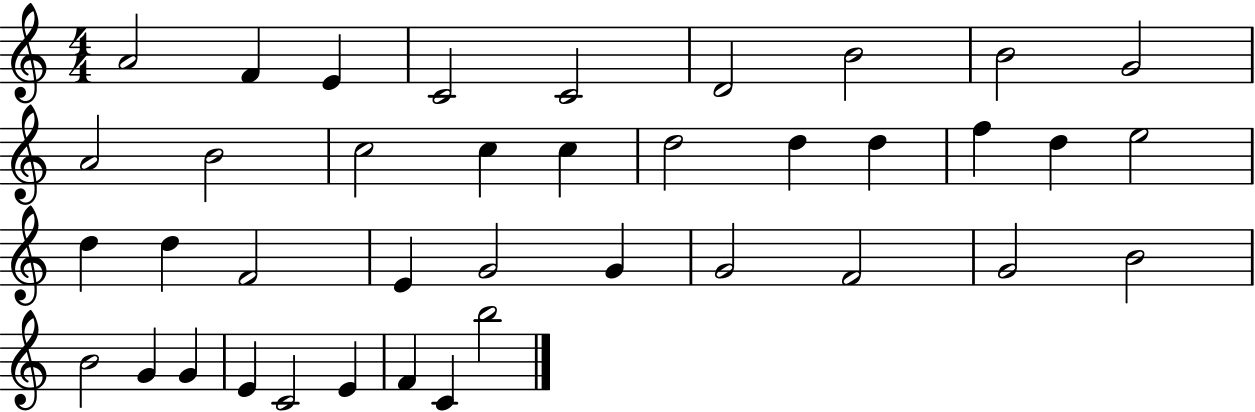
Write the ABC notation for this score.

X:1
T:
M:4/4
L:1/8
K:C
A4 F2 E2 | C4 C4 | D4 B4 | B4 G4 |
A4 B4 | c4 c2 c2 | d4 d2 d2 | f2 d2 e4 |
d2 d2 F4 | E2 G4 G2 | G4 F4 | G4 B4 |
B4 G2 G2 | E2 C4 E2 | F2 C2 b4 |]